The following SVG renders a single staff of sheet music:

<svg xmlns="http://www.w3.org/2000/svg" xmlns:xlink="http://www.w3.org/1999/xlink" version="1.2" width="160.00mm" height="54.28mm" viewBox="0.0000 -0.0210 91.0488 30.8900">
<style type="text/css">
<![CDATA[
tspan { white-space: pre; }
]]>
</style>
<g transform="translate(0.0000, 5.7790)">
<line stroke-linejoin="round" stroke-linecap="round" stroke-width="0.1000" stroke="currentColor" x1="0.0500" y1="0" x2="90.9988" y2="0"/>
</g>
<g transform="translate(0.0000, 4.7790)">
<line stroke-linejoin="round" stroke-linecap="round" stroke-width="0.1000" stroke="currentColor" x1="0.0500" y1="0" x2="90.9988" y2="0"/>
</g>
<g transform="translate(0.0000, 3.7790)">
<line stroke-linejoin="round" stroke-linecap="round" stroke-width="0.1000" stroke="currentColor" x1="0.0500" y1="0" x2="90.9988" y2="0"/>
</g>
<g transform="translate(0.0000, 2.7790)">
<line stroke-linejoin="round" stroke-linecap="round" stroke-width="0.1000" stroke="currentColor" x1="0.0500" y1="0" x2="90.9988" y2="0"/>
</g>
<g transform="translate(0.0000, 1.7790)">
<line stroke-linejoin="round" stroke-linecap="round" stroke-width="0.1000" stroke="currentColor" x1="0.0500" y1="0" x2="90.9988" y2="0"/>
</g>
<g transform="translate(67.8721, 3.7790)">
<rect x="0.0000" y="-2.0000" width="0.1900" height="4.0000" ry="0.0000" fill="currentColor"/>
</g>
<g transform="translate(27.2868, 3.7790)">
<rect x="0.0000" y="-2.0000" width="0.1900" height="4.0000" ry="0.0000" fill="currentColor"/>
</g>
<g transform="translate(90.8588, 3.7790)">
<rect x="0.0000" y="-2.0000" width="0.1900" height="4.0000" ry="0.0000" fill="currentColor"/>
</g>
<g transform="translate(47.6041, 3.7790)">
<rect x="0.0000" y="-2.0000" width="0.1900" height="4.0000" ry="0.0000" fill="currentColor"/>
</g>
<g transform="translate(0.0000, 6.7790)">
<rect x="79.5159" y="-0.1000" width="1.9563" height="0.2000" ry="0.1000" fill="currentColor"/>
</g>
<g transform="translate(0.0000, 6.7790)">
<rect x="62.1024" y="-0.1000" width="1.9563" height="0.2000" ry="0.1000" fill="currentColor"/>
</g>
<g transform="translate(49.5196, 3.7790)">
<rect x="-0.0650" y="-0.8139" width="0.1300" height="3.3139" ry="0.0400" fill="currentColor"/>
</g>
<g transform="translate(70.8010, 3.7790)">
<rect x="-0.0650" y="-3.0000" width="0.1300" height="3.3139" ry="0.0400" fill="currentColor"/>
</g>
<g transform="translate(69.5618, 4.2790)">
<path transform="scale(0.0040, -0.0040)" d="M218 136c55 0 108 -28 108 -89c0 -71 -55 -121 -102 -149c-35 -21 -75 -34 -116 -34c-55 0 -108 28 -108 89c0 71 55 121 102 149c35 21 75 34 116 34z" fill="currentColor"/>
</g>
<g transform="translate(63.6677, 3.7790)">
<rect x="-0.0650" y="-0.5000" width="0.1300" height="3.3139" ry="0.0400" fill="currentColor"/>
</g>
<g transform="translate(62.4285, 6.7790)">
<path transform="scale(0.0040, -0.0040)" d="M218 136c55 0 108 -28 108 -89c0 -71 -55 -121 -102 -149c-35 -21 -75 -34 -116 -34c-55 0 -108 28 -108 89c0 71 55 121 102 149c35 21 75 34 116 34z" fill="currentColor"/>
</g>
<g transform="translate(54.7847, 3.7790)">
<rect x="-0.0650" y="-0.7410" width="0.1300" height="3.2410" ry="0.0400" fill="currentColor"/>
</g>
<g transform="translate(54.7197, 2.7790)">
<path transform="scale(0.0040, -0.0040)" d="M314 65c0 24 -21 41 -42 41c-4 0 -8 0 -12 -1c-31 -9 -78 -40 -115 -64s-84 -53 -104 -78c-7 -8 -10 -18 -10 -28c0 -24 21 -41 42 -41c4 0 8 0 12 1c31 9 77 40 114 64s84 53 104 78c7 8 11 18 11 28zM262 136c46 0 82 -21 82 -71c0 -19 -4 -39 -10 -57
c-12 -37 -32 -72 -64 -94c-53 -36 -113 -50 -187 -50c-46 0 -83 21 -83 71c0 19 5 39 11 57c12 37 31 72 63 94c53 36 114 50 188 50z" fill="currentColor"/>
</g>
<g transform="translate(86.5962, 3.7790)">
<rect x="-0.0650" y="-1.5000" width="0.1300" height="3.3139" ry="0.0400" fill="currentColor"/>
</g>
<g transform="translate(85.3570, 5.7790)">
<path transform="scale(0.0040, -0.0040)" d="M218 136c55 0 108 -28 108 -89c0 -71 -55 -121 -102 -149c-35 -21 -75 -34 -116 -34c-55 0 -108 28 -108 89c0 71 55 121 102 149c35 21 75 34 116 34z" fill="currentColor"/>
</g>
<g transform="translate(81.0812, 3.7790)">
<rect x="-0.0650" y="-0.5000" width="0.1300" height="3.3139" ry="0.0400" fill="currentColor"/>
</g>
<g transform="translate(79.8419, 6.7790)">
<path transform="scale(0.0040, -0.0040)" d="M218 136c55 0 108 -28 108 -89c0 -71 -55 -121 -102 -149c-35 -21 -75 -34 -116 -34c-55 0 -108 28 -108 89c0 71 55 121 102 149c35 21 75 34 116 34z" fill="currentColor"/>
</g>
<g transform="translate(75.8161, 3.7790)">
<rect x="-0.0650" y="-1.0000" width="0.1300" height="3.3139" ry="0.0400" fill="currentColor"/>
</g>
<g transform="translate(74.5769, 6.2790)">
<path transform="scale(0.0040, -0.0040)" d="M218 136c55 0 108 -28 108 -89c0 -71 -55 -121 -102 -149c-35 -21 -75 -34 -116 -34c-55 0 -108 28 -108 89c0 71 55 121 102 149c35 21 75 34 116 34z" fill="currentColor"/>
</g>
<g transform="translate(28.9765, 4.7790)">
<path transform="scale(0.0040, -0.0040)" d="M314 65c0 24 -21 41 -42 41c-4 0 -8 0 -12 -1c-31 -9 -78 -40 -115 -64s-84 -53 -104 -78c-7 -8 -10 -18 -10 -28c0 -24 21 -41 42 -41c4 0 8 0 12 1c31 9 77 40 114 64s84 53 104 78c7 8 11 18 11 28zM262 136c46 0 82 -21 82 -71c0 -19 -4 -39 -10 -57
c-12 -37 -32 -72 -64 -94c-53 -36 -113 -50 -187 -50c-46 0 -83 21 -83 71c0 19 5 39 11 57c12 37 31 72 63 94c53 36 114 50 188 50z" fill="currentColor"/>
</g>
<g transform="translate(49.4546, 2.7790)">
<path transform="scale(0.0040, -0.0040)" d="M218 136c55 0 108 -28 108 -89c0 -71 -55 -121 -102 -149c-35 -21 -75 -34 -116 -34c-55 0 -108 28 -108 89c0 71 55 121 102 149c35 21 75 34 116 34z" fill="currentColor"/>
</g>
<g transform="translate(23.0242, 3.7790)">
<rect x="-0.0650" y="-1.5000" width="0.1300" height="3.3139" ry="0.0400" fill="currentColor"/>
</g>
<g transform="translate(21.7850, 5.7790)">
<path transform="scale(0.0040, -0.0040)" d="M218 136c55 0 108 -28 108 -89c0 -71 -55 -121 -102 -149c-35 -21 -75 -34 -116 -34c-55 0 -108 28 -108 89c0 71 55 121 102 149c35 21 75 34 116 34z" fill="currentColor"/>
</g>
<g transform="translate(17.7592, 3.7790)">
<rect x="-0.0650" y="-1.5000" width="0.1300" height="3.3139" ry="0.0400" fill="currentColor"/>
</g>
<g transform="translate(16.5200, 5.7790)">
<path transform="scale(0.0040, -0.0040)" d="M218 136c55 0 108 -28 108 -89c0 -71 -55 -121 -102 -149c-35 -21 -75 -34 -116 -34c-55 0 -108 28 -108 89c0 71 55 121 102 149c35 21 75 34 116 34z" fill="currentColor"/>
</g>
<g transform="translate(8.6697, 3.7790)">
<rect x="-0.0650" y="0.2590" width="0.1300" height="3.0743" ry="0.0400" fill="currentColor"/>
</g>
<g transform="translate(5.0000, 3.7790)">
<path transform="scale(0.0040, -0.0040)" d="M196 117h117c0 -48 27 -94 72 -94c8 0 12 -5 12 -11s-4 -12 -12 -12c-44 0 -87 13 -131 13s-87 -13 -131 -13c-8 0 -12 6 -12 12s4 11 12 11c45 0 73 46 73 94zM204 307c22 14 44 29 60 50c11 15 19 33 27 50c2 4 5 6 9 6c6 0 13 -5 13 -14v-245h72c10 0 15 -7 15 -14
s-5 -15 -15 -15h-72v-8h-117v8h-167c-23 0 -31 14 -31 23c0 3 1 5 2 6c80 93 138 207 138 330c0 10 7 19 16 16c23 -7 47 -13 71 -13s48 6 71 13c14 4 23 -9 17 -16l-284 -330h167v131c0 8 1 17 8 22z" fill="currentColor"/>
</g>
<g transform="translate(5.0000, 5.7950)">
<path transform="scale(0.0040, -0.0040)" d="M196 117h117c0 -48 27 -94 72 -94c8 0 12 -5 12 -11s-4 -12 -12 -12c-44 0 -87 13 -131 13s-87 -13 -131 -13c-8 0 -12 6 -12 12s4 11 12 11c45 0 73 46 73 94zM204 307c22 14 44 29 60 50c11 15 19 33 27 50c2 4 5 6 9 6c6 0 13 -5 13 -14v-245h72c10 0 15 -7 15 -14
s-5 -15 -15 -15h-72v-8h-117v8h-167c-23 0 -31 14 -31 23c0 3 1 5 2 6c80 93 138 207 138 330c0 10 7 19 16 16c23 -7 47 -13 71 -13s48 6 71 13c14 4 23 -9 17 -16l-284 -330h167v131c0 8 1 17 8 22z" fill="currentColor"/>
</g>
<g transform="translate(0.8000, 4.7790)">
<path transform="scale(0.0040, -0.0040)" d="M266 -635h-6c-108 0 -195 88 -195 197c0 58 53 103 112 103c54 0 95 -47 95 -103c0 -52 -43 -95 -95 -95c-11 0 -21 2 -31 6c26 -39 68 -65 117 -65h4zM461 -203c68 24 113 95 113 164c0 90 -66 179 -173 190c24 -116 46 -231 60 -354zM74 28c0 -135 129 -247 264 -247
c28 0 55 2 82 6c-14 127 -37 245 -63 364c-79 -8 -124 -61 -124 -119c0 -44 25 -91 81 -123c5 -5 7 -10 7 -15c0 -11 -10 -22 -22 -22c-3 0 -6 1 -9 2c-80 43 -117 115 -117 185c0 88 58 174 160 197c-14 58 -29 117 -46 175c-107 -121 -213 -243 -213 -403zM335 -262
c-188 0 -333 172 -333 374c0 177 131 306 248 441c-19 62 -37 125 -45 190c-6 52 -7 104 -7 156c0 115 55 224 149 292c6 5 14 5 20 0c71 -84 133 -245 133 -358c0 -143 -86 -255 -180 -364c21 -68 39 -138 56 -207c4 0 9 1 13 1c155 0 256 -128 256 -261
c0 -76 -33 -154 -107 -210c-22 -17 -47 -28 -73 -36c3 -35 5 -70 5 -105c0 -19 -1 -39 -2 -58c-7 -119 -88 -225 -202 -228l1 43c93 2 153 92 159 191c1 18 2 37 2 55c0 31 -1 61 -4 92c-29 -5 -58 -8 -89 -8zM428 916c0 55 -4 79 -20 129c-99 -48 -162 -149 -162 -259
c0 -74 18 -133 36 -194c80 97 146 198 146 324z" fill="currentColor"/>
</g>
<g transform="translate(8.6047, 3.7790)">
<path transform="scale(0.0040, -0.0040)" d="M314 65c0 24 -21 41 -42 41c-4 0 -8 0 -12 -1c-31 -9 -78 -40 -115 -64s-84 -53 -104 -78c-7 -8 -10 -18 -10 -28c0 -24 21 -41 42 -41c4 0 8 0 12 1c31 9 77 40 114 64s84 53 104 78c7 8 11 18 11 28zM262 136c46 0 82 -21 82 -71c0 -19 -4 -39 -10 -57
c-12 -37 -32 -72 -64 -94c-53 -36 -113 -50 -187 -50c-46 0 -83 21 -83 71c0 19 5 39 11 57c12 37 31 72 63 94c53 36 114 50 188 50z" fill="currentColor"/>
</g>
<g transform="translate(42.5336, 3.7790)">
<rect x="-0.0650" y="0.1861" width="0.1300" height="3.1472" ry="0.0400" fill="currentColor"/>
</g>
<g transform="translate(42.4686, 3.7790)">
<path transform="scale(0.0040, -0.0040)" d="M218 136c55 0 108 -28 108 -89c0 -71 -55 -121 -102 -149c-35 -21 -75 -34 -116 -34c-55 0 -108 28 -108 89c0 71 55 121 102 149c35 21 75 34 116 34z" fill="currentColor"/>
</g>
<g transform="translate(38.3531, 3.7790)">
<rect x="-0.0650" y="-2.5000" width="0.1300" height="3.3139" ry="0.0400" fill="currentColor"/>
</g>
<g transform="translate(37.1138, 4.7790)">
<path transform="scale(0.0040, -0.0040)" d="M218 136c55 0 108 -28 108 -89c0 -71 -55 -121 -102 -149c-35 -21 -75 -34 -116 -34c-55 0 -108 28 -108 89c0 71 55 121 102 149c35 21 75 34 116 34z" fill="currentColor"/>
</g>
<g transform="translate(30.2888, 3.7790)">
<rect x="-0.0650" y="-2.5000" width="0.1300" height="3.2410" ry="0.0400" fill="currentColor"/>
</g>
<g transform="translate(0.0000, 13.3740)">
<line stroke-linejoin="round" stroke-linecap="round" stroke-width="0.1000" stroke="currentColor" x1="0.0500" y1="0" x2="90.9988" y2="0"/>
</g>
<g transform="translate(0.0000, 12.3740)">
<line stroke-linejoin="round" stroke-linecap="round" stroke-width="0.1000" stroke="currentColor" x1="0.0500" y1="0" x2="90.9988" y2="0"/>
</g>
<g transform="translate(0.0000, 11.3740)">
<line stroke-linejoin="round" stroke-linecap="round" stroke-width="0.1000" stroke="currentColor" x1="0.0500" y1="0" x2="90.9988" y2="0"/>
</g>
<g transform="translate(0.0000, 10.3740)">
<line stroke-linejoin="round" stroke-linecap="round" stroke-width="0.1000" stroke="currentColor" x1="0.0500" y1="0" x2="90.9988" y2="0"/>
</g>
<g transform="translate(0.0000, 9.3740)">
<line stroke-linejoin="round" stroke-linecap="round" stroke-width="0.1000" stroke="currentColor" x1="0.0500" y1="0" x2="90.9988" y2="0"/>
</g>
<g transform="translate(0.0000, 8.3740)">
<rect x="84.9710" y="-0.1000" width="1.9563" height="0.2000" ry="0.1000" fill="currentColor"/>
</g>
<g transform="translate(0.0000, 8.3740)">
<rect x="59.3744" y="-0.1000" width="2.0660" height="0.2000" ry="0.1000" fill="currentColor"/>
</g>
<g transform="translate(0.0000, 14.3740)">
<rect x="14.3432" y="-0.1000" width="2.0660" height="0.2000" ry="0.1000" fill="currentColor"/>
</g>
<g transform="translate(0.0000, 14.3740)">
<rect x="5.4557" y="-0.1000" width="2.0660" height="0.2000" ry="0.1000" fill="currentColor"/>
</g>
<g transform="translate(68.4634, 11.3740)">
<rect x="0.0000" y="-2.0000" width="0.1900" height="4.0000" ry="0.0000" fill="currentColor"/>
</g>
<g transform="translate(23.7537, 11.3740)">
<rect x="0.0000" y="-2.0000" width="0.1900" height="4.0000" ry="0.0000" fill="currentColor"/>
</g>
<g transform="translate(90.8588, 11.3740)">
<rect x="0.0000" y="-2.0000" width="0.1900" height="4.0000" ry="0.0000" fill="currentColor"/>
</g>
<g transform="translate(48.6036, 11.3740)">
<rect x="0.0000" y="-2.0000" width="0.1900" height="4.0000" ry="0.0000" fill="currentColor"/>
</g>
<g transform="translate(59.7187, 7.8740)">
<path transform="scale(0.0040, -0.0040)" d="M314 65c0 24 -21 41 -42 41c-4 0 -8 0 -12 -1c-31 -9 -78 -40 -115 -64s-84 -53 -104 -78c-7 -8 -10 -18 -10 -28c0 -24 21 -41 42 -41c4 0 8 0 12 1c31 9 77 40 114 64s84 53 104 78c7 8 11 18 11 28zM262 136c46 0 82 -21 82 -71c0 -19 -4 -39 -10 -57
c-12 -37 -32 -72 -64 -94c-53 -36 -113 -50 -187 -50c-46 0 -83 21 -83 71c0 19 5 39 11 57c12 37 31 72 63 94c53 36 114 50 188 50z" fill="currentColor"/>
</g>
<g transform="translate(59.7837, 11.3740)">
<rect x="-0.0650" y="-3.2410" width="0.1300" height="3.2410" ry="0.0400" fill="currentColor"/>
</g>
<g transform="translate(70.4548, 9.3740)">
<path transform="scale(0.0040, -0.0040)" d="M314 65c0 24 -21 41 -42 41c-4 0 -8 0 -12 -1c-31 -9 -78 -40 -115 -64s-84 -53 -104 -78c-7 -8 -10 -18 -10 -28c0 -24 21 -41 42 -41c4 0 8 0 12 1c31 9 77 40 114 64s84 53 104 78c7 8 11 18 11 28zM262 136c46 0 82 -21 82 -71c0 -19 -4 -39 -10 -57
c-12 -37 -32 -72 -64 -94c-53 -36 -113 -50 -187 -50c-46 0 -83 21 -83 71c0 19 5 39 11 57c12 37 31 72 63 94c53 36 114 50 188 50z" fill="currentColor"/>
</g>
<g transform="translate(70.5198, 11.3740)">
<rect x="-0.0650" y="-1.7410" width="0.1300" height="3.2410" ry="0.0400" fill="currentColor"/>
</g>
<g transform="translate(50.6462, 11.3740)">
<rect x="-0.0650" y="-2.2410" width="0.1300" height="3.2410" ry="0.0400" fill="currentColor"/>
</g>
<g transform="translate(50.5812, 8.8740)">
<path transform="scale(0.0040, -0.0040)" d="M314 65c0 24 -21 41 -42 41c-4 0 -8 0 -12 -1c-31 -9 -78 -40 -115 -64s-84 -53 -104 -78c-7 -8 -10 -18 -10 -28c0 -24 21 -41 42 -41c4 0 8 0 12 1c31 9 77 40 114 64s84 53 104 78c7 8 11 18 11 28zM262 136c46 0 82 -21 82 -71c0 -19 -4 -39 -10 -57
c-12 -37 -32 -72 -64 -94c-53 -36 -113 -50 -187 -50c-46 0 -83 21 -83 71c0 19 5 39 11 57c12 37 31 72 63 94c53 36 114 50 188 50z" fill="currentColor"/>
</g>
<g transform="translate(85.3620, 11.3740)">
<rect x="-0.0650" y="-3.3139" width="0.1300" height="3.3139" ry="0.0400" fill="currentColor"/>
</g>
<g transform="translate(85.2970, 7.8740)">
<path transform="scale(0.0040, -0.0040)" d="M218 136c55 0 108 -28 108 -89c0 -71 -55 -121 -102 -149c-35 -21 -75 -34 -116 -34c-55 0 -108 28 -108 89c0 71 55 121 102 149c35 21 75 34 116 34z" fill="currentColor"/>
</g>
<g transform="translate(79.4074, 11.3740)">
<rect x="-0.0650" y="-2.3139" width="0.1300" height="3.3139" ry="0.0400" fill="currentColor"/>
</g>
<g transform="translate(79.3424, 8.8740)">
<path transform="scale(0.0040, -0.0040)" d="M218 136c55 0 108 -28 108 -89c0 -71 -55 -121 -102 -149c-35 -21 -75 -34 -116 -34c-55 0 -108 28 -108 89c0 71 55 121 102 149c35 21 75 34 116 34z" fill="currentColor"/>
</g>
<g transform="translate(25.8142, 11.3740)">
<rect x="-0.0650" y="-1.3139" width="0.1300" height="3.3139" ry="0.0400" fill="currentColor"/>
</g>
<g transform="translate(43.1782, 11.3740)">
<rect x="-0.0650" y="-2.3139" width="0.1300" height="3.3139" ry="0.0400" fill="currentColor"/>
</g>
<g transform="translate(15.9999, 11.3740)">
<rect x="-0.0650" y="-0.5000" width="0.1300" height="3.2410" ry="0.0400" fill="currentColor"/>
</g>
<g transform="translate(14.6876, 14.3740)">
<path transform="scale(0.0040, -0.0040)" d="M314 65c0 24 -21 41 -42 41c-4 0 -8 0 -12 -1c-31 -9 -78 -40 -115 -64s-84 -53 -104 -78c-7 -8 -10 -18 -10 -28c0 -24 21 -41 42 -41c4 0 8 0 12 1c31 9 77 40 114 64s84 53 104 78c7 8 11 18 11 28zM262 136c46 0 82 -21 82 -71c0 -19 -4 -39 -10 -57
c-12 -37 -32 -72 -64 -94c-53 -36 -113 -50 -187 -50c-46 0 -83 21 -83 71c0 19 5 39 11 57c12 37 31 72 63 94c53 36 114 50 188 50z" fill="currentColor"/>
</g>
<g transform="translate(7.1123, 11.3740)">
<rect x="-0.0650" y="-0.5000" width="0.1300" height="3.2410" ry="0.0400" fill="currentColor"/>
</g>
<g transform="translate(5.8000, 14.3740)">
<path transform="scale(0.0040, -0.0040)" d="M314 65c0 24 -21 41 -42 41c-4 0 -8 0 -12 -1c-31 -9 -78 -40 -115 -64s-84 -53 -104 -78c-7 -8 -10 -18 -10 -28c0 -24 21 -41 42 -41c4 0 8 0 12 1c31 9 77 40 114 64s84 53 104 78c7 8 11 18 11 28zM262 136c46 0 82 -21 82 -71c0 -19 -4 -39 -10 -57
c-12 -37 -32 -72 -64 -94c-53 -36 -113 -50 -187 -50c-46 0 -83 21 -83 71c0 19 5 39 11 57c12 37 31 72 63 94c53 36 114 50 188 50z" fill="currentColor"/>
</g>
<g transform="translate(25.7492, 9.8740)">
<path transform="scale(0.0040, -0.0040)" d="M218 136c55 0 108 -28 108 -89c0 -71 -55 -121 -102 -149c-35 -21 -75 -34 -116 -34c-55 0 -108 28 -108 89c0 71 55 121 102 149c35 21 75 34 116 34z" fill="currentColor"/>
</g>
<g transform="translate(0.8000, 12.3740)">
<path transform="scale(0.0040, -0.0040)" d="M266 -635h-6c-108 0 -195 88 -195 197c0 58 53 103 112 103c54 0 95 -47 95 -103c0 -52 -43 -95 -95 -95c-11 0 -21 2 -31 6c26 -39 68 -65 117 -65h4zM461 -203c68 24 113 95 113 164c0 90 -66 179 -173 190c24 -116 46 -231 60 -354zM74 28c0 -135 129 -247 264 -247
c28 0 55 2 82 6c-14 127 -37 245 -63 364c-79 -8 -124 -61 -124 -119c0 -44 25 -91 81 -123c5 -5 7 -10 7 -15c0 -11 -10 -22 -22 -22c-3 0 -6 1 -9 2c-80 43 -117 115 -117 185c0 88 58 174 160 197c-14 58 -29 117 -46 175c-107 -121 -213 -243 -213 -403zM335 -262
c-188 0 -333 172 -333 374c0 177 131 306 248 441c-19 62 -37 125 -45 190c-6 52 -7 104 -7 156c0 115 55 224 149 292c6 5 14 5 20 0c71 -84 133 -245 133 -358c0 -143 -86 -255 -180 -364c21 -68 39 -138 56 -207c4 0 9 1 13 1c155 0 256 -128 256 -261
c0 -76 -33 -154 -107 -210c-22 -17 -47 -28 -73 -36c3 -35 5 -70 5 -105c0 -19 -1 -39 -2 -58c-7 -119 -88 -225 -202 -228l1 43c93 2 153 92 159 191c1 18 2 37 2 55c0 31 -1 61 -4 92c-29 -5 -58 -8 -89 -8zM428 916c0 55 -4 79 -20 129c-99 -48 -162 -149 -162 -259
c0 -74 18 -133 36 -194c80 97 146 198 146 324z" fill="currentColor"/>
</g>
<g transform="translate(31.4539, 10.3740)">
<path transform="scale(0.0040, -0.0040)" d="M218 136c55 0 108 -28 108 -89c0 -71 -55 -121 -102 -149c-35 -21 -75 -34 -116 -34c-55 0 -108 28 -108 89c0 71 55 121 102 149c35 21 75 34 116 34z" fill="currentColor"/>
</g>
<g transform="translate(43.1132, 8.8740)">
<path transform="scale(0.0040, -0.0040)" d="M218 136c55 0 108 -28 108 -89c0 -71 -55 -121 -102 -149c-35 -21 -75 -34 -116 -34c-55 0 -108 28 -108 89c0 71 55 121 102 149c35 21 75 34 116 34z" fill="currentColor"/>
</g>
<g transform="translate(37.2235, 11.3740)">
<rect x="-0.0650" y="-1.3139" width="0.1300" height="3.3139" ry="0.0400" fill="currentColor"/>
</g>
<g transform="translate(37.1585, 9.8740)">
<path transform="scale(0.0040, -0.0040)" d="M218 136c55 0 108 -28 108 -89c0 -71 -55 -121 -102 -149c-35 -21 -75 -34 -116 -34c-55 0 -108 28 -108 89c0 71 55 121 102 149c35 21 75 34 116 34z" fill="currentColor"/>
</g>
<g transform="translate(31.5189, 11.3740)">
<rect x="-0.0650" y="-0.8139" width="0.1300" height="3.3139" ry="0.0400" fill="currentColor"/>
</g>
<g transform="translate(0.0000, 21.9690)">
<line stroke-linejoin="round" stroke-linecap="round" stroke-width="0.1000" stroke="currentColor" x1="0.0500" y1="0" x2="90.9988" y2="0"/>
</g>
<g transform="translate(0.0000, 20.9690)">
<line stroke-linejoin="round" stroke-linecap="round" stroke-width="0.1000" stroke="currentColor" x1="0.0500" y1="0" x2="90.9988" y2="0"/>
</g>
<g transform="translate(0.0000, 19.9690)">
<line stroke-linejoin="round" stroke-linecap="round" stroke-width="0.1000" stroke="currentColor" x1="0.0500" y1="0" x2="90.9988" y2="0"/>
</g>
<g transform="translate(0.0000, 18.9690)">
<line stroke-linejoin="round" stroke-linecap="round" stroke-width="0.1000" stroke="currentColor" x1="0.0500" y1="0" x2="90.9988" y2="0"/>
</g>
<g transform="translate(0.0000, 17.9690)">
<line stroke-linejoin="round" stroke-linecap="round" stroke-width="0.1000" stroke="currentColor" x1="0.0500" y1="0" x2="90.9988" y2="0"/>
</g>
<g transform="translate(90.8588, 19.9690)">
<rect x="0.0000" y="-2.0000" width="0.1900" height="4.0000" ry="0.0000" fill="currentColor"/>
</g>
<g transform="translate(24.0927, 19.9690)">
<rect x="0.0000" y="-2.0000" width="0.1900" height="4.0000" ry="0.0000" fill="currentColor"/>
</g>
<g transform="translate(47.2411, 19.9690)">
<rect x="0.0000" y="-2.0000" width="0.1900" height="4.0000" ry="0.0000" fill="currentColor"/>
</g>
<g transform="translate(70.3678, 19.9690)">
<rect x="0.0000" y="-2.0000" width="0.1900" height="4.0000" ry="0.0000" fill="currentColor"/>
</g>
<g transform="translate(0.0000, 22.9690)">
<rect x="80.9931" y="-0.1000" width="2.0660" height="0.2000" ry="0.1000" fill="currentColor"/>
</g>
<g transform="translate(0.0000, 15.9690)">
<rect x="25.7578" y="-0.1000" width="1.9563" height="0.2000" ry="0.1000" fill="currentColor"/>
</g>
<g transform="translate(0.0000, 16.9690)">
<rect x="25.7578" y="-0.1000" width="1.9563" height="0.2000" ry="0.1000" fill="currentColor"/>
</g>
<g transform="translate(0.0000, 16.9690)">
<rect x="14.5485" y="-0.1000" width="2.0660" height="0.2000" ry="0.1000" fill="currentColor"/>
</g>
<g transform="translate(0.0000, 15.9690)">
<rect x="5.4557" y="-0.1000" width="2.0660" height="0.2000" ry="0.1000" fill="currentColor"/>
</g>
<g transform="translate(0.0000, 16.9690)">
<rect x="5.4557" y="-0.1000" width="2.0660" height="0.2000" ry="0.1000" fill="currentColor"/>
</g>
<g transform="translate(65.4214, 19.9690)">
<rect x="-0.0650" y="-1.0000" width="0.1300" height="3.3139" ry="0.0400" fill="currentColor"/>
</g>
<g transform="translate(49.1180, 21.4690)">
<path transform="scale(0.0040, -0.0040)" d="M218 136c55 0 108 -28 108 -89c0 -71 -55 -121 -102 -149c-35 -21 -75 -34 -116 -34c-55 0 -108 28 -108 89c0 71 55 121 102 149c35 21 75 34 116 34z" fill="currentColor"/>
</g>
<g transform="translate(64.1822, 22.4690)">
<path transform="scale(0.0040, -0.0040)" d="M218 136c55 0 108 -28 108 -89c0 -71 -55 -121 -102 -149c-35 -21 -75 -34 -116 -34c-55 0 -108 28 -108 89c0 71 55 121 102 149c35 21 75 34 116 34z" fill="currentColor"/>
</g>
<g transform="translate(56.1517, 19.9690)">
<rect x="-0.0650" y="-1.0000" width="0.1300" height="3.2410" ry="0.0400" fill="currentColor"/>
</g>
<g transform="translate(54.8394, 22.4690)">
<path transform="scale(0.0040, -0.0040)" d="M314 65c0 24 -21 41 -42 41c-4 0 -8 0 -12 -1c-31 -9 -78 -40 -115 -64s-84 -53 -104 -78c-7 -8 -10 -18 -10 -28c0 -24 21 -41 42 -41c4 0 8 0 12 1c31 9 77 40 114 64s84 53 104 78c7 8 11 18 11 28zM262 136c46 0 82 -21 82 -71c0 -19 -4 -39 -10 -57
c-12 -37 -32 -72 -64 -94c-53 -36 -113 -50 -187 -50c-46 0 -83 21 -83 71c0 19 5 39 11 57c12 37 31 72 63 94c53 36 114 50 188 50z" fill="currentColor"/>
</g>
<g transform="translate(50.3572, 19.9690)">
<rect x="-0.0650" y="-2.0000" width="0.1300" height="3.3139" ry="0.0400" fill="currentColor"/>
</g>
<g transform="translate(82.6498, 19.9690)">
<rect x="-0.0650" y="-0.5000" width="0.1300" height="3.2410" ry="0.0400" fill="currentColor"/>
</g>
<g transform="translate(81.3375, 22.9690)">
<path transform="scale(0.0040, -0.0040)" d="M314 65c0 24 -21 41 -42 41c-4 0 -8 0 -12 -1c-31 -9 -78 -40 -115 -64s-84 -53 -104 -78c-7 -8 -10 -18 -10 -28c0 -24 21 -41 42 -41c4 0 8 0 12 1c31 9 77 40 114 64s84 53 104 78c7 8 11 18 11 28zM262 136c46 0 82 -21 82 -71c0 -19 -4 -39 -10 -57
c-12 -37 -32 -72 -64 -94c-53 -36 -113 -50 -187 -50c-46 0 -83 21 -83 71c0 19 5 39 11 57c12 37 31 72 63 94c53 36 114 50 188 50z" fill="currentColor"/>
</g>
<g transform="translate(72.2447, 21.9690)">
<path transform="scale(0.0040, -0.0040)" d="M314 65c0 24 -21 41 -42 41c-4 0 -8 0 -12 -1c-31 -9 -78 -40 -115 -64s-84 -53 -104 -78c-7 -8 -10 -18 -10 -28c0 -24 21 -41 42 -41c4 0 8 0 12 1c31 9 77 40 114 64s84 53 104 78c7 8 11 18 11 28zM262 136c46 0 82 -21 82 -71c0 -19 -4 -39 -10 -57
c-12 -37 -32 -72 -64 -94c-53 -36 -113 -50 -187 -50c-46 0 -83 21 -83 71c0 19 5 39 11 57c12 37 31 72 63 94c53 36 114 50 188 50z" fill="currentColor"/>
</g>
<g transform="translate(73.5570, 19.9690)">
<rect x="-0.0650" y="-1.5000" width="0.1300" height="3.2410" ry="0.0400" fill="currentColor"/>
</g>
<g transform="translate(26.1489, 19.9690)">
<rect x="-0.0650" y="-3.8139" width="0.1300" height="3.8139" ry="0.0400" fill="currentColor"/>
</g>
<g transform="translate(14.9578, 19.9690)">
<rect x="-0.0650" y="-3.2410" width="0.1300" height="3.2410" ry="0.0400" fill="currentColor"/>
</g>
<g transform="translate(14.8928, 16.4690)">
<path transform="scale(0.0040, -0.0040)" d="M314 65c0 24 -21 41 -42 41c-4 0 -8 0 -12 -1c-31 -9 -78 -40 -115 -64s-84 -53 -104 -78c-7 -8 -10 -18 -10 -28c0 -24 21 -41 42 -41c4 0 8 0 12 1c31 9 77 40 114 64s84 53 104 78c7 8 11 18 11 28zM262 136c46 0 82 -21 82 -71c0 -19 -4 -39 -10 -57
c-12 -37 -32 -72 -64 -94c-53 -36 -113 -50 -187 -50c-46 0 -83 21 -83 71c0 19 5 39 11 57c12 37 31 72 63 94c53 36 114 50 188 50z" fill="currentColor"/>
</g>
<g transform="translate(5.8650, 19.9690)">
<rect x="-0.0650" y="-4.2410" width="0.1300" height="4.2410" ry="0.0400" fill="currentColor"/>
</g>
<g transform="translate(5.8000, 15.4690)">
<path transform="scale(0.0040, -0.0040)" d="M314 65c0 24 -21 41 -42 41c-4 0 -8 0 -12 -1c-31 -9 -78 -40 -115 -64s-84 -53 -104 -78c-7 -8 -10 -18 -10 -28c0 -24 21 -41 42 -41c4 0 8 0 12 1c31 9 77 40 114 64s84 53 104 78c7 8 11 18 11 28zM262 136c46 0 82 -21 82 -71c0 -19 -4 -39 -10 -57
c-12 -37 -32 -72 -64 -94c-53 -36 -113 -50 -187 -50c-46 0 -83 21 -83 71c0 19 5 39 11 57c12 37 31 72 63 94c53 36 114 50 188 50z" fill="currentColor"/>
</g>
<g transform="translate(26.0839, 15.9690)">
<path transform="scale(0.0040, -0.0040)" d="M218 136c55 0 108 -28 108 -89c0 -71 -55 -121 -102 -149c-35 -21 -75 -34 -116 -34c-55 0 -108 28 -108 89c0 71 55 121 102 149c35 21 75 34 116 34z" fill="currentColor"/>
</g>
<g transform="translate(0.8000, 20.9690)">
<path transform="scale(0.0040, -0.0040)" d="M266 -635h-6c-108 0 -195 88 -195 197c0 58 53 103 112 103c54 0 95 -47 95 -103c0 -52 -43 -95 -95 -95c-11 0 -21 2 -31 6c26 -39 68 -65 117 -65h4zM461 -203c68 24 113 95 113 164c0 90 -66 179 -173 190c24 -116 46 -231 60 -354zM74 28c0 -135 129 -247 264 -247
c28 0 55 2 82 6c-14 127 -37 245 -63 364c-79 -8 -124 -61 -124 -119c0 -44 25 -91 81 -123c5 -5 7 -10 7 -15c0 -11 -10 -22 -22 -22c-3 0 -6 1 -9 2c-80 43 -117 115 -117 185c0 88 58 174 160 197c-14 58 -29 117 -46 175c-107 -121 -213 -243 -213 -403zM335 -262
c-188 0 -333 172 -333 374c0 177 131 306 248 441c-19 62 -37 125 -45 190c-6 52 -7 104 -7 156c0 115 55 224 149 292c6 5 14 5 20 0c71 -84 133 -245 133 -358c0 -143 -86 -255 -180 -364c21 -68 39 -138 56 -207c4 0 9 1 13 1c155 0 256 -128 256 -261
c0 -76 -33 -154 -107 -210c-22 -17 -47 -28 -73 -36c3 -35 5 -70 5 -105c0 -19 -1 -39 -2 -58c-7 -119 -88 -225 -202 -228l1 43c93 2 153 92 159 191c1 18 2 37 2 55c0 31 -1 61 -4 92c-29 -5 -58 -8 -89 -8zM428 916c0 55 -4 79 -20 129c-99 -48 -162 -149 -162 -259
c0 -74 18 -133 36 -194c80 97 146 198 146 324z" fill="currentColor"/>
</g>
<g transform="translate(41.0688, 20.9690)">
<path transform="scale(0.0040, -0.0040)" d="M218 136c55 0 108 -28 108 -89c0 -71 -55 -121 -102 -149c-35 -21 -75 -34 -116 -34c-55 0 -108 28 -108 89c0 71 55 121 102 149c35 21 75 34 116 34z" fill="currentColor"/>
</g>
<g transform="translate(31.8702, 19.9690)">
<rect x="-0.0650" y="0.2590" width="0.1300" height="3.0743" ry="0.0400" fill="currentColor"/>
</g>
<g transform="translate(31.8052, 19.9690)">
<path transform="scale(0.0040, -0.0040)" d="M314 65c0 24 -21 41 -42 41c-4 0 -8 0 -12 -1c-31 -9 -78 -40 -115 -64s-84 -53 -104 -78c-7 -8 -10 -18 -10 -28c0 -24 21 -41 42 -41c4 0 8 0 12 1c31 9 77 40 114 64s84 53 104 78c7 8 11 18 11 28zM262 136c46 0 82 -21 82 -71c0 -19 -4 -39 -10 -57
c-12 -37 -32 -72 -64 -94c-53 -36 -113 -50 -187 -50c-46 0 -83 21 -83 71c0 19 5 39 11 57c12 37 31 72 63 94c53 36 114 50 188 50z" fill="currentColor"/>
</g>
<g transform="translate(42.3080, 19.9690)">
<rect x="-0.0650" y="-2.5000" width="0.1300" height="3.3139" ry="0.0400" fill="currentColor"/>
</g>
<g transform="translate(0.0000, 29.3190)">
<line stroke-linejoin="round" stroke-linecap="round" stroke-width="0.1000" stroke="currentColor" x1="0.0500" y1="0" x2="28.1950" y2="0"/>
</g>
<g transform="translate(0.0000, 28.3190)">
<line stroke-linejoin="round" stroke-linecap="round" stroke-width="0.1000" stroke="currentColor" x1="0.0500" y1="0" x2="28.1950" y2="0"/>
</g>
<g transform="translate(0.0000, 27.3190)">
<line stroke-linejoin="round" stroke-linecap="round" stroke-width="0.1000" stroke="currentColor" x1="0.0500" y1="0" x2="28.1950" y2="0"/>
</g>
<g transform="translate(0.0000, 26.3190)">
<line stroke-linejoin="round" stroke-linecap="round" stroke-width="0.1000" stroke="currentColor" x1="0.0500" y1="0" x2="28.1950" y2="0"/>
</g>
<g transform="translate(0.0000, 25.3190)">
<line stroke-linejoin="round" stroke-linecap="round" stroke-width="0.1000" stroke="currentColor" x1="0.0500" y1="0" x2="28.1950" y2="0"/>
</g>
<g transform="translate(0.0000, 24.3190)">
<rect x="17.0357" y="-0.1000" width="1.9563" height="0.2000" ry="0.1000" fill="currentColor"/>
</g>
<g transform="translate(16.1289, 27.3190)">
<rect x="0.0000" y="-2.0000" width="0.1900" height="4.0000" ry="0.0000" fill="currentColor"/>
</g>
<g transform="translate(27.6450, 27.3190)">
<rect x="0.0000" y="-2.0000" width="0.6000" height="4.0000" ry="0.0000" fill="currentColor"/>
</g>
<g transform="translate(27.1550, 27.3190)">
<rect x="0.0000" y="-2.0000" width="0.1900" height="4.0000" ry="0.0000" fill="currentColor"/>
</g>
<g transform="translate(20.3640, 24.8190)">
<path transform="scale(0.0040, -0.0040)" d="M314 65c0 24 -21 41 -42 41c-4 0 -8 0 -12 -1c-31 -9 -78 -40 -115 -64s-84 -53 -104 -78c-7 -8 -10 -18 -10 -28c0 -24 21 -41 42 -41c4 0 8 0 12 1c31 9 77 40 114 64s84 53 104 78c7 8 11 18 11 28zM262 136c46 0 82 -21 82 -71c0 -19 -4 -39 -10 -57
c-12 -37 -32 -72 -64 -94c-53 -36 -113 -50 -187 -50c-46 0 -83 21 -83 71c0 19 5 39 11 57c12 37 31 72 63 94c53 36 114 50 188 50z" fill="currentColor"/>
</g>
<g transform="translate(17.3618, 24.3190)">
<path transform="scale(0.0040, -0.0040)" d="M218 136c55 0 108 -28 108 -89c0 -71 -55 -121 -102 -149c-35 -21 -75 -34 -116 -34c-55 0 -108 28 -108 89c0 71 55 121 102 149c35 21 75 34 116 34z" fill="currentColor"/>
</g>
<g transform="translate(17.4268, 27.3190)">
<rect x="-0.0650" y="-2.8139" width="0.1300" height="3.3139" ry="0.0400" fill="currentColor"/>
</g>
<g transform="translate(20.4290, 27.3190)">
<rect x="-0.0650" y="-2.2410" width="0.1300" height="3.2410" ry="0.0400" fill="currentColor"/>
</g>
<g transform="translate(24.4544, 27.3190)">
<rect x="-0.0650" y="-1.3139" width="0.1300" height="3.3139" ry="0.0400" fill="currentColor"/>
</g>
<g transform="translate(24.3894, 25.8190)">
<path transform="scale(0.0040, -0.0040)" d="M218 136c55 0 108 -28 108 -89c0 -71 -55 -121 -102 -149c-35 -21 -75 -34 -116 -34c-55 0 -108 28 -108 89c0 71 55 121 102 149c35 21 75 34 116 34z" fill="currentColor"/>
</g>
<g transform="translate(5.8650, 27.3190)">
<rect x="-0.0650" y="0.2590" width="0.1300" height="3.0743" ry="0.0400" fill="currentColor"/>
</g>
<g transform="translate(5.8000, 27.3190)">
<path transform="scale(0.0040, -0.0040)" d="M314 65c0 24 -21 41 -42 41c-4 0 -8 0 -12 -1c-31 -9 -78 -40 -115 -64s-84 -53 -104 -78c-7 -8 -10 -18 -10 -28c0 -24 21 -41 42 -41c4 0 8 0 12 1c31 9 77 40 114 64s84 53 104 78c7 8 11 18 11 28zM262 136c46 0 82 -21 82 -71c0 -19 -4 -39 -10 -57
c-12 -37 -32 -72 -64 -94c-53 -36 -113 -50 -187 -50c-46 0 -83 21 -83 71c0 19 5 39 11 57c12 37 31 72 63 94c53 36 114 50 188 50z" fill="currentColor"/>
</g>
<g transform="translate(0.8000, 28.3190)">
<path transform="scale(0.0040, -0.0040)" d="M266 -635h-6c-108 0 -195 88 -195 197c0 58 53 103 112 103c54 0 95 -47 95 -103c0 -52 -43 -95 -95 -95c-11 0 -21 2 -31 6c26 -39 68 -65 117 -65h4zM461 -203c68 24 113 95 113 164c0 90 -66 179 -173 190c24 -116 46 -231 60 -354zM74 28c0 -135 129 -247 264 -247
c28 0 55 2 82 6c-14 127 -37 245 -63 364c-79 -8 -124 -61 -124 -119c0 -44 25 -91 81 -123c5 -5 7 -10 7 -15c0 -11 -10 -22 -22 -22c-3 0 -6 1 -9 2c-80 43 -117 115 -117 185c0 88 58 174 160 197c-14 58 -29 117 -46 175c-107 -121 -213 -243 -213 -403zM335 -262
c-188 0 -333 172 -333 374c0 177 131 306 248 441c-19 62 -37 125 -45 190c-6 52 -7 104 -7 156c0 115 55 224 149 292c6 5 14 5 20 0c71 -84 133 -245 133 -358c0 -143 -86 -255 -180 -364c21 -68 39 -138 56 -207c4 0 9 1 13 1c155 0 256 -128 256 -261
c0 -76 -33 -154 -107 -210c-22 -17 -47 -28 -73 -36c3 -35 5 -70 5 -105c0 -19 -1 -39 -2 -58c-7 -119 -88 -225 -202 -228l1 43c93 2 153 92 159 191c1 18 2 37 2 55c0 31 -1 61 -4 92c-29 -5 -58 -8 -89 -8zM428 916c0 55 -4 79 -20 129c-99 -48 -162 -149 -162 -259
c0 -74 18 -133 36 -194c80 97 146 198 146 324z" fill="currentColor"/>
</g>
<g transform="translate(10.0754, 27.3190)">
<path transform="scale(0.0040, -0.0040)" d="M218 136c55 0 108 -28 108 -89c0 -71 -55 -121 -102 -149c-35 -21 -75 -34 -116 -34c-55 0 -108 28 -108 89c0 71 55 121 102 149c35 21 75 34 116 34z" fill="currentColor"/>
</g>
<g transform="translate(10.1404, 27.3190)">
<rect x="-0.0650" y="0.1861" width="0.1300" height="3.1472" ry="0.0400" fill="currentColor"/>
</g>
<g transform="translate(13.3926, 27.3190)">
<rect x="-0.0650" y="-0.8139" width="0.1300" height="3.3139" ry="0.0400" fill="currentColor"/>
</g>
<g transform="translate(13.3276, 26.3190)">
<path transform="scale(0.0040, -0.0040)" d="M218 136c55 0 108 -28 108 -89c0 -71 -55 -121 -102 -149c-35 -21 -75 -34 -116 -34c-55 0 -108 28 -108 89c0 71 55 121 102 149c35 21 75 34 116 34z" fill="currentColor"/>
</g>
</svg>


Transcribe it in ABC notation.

X:1
T:
M:4/4
L:1/8
K:C
B4 E2 E2 | G4 G2 B2 | d2 d4 C2 | A2 D2 C2 E2 |
C4 C4 | e2 d2 e2 g2 | g4 b4 | f4 g2 b2 |
d'4 b4 | c'2 B4 G2 | F2 D4 D2 | E4 C4 |
B4 B2 d2 | a2 g4 e2 |]